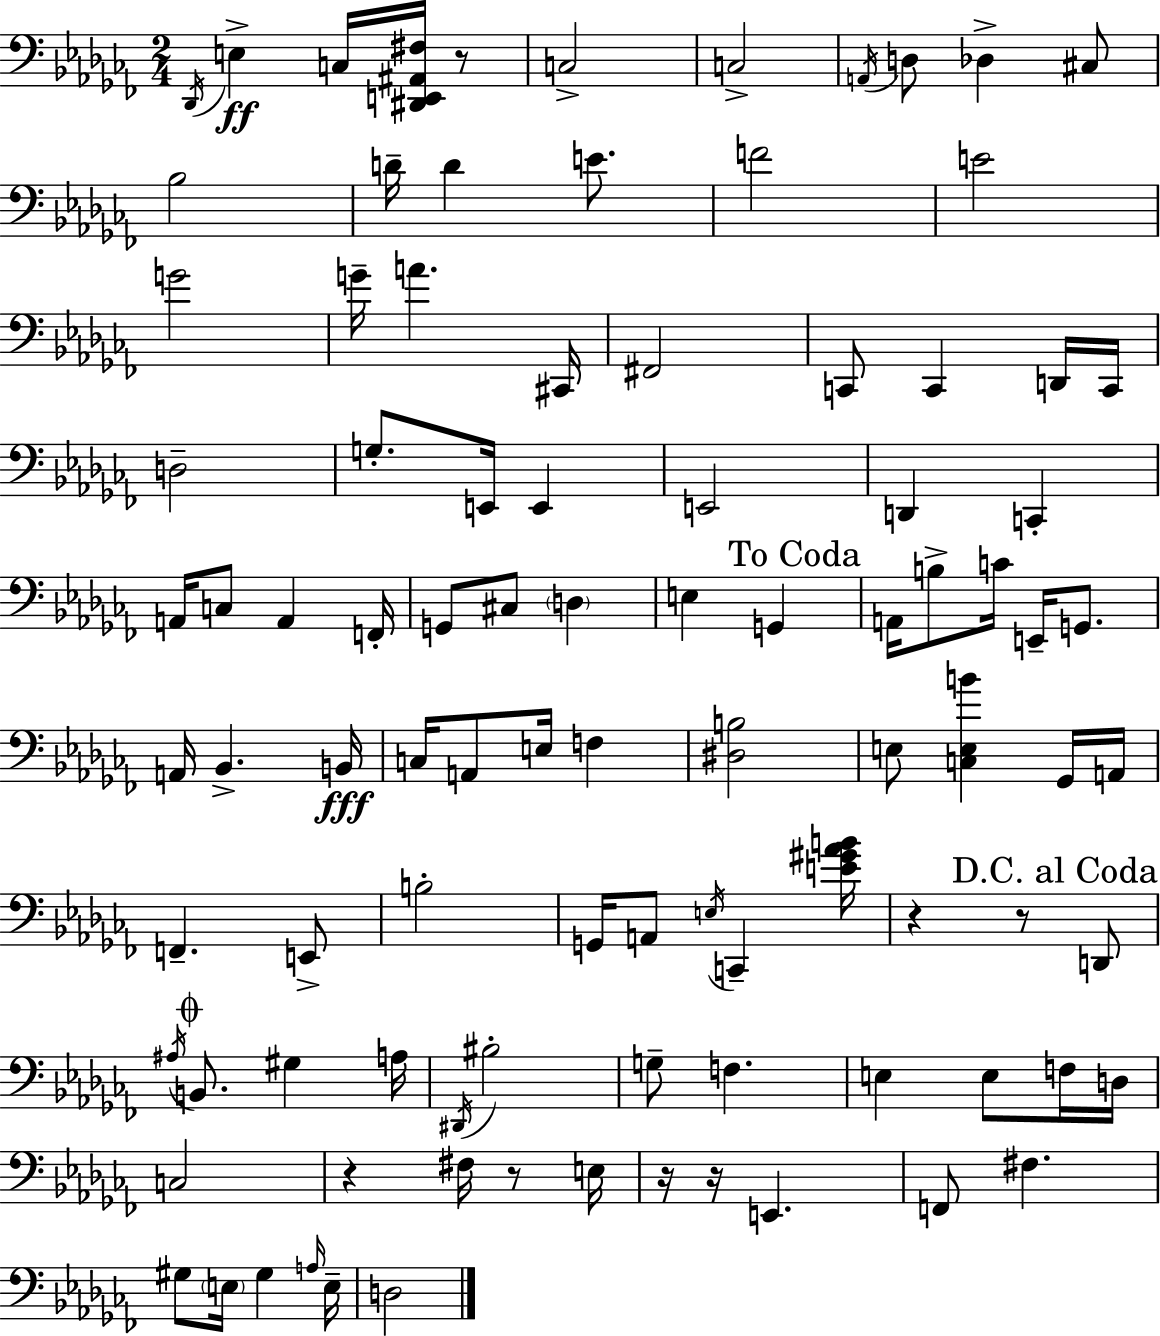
{Db2/s} E3/q C3/s [D#2,E2,A#2,F#3]/s R/e C3/h C3/h {A2/s} D3/e Db3/q C#3/e Bb3/h D4/s D4/q E4/e. F4/h E4/h G4/h G4/s A4/q. C#2/s F#2/h C2/e C2/q D2/s C2/s D3/h G3/e. E2/s E2/q E2/h D2/q C2/q A2/s C3/e A2/q F2/s G2/e C#3/e D3/q E3/q G2/q A2/s B3/e C4/s E2/s G2/e. A2/s Bb2/q. B2/s C3/s A2/e E3/s F3/q [D#3,B3]/h E3/e [C3,E3,B4]/q Gb2/s A2/s F2/q. E2/e B3/h G2/s A2/e {E3/s} C2/q [E4,G#4,Ab4,B4]/s R/q R/e D2/e {A#3/s} B2/e. G#3/q A3/s {D#2/s} B#3/h G3/e F3/q. E3/q E3/e F3/s D3/s C3/h R/q F#3/s R/e E3/s R/s R/s E2/q. F2/e F#3/q. G#3/e E3/s G#3/q {A3/s} E3/s D3/h